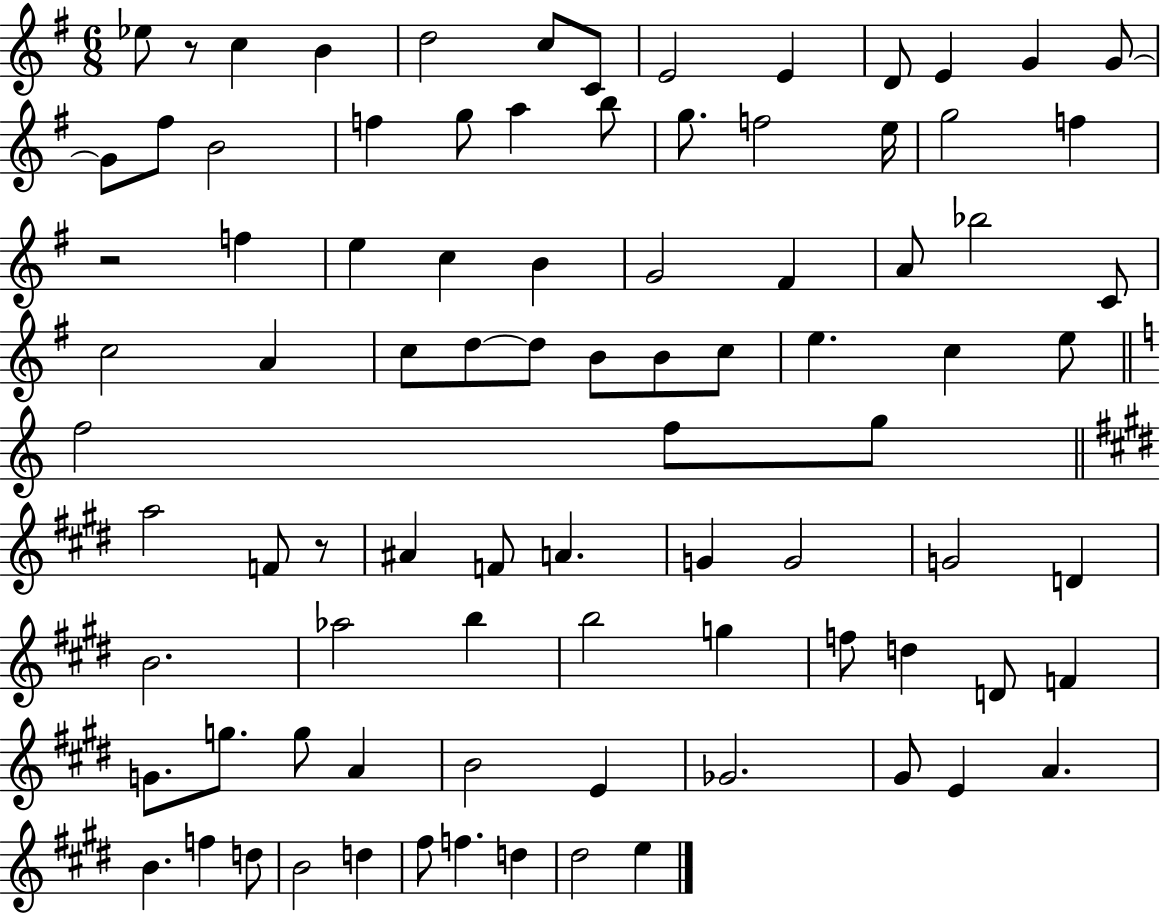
{
  \clef treble
  \numericTimeSignature
  \time 6/8
  \key g \major
  ees''8 r8 c''4 b'4 | d''2 c''8 c'8 | e'2 e'4 | d'8 e'4 g'4 g'8~ | \break g'8 fis''8 b'2 | f''4 g''8 a''4 b''8 | g''8. f''2 e''16 | g''2 f''4 | \break r2 f''4 | e''4 c''4 b'4 | g'2 fis'4 | a'8 bes''2 c'8 | \break c''2 a'4 | c''8 d''8~ d''8 b'8 b'8 c''8 | e''4. c''4 e''8 | \bar "||" \break \key a \minor f''2 f''8 g''8 | \bar "||" \break \key e \major a''2 f'8 r8 | ais'4 f'8 a'4. | g'4 g'2 | g'2 d'4 | \break b'2. | aes''2 b''4 | b''2 g''4 | f''8 d''4 d'8 f'4 | \break g'8. g''8. g''8 a'4 | b'2 e'4 | ges'2. | gis'8 e'4 a'4. | \break b'4. f''4 d''8 | b'2 d''4 | fis''8 f''4. d''4 | dis''2 e''4 | \break \bar "|."
}